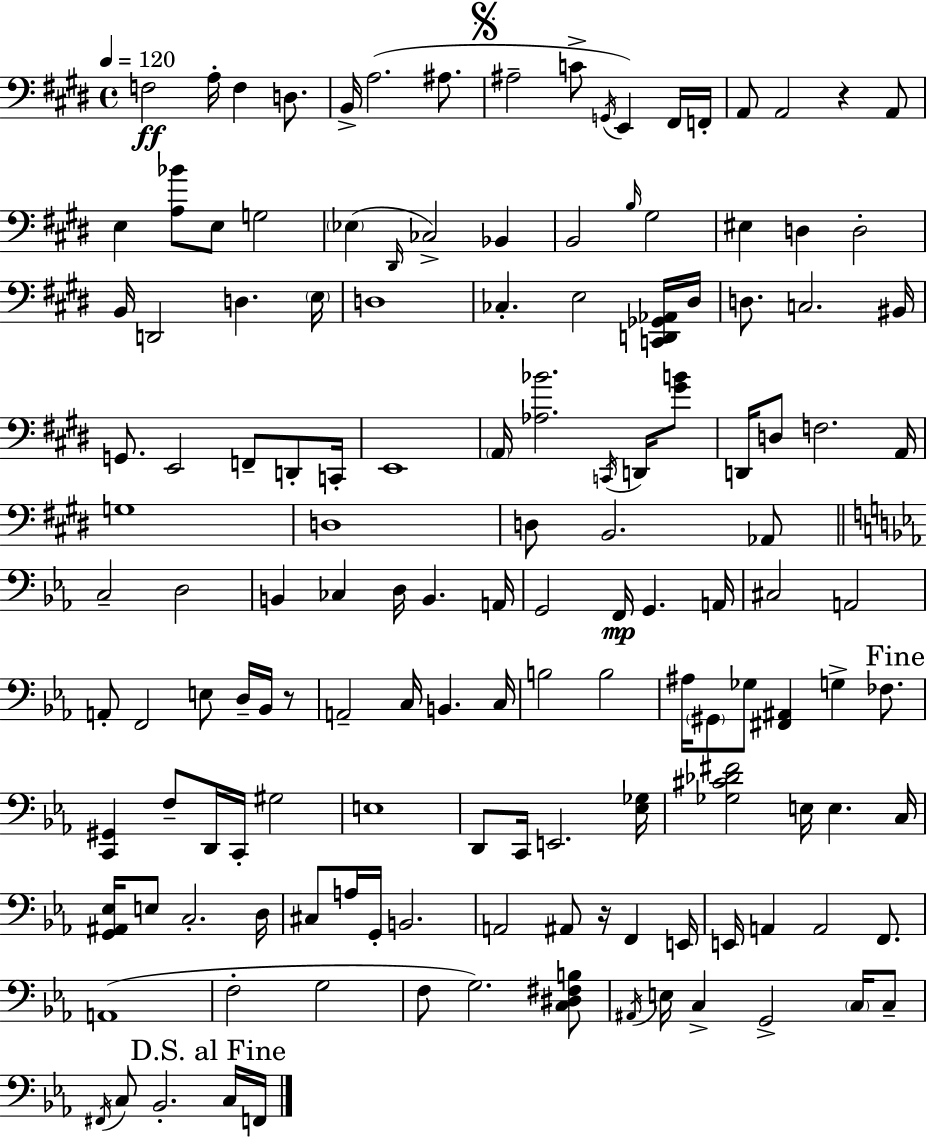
X:1
T:
M:C
L:1/8
Q:1/4=120
K:E clef=bass
!ff!=F,4 .A,/2 =F,2 =D,3/2 | !accent!B,,/2 (A,6 ^A,3/2 !segno!| !tenuto!^A,4 !accent!=C {/=G,,/2} E,,2) F,,/2 .=F,,/2 | A,, A,,4 z2 A,, |
E,2 [A,_B] E, =G,4 | (_E,2 {D,,/2} !accent!_C,4) _B,,2 | B,,4 {B,/2} G,4 | ^E,2 =D,2 .=D,4 |
B,,/2 =D,,4 =D,3 E,/2 | =D,8 | ._C,3 E,4 [=C,,=D,,_G,,_A,,]/2 ^D,/2 | =D,3/2 =C,6 ^B,,/2 |
=G,,3/2 E,,4 !tenuto!=F,, .=D,, .=C,,/2 | E,,8 | A,,/2 [_A,_B]6 {/=C,,/2} =D,,/2 [G=B] | =D,,/2 =D, =F,6 A,,/2 |
=G,8 | =D,8 | =D, B,,6 _A,, ||
K:Eb clef=bass
!tenuto!C,4 D,4 | =B,,2 _C,2 D,/2 =B,,3 =A,,/2 | G,,4 !mp!F,,/2 G,,3 =A,,/2 | ^C,4 =A,,4 |
.=A,, F,,4 =E, !tenuto!D,/2 B,,/2 z | !tenuto!=A,,4 C,/2 =B,,3 C,/2 | =B,4 =B,4 | ^A,/2 ^G,, _G, [^F,,^A,,]2 !accent!=G,2 _F,3/2 "^Fine"|
[C,,^G,,]2 !tenuto!F, D,,/2 .C,,/2 ^G,4 | =E,8 | D,, C,,/2 =E,,6 [_E,_G,]/2 | [_G,^C_D^F]4 =E,/2 =E,3 =C,/2 |
[G,,^A,,E,]/2 =E, .C,6 D,/2 | ^C, =A,/2 .G,,/2 =B,,6 | =A,,4 ^A,, z/2 F,,2 =E,,/2 | =E,,/2 =A,,2 =A,,4 F,,3/2 |
(=A,,8 | .F,4 G,4 | F, G,6) [C,^D,^F,=B,] | {/^A,,/2} =E,/2 !accent!C,2 !accent!G,,4 C,/2 !tenuto!C, |
{/^F,,/2} C, .B,,6 C,/2 =F,,/2 "^D.S. al Fine"|]